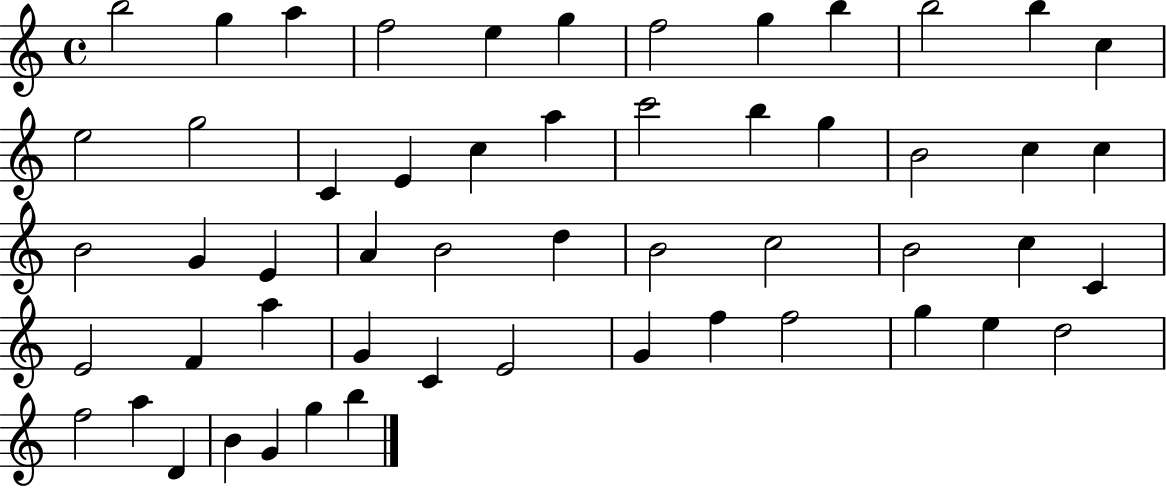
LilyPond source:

{
  \clef treble
  \time 4/4
  \defaultTimeSignature
  \key c \major
  b''2 g''4 a''4 | f''2 e''4 g''4 | f''2 g''4 b''4 | b''2 b''4 c''4 | \break e''2 g''2 | c'4 e'4 c''4 a''4 | c'''2 b''4 g''4 | b'2 c''4 c''4 | \break b'2 g'4 e'4 | a'4 b'2 d''4 | b'2 c''2 | b'2 c''4 c'4 | \break e'2 f'4 a''4 | g'4 c'4 e'2 | g'4 f''4 f''2 | g''4 e''4 d''2 | \break f''2 a''4 d'4 | b'4 g'4 g''4 b''4 | \bar "|."
}